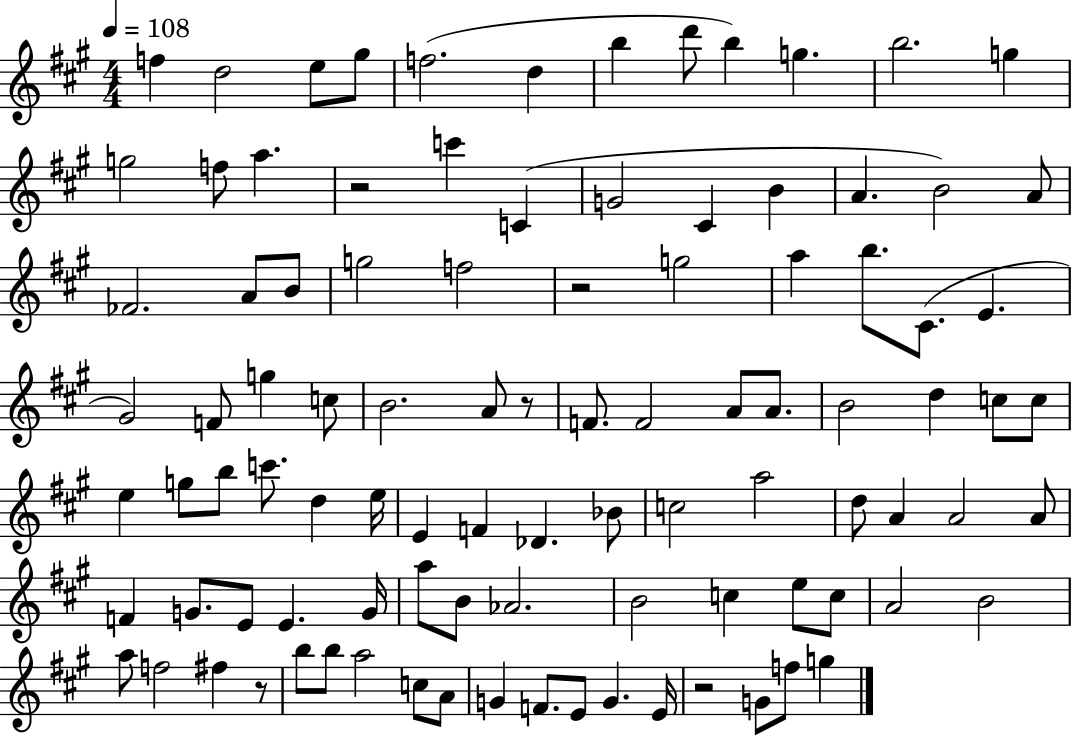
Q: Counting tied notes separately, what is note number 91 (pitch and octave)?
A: G4